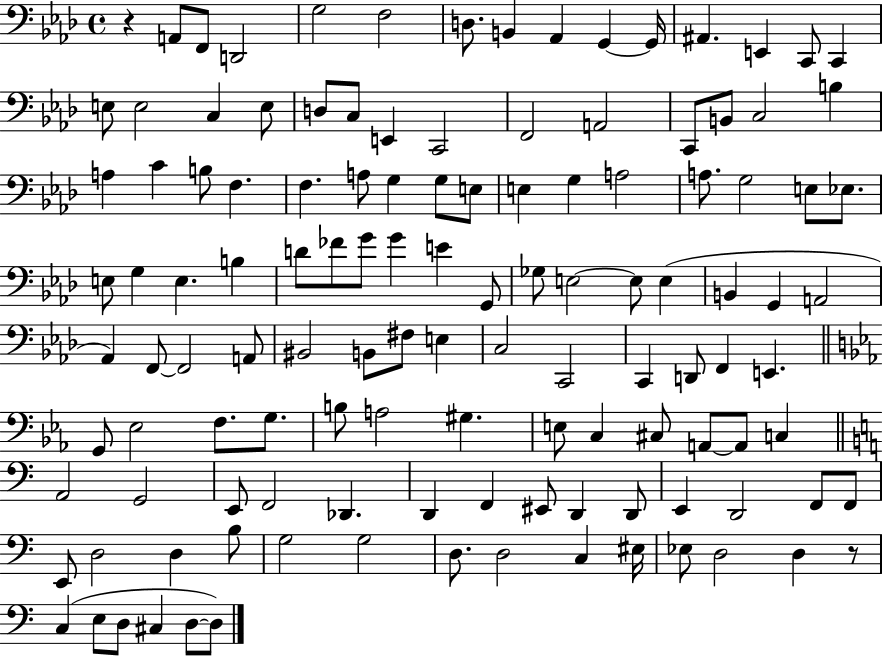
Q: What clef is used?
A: bass